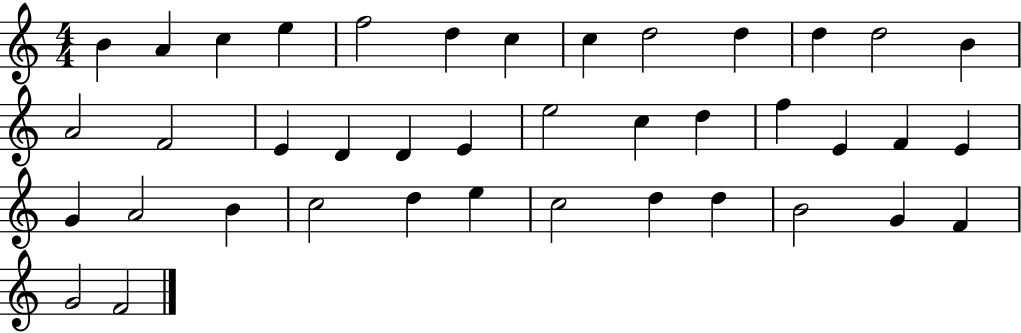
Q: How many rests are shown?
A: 0